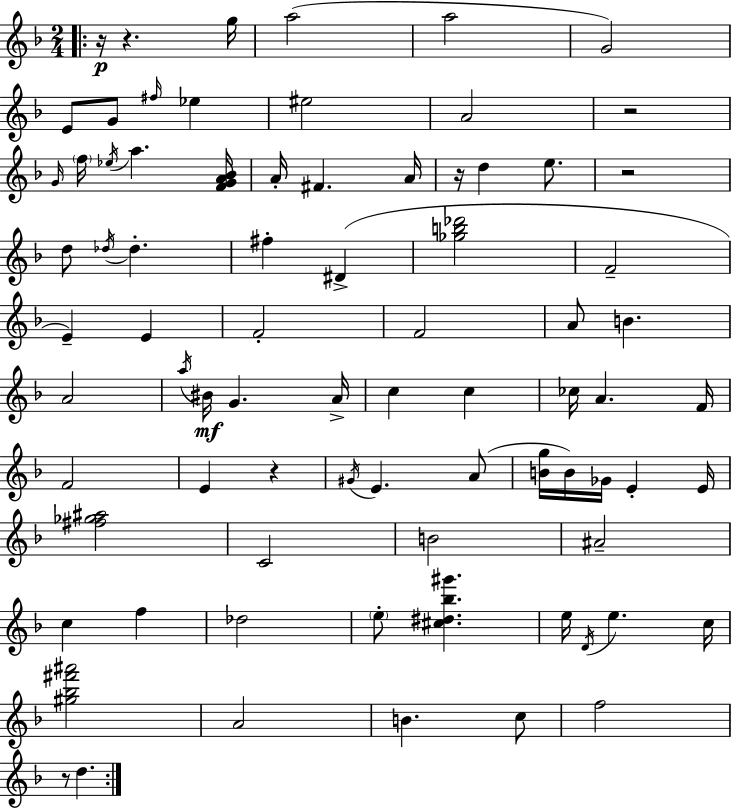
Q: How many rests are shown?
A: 7